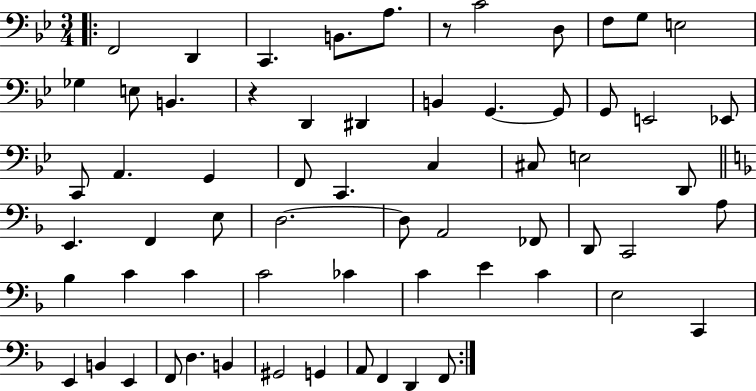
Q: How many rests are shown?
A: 2